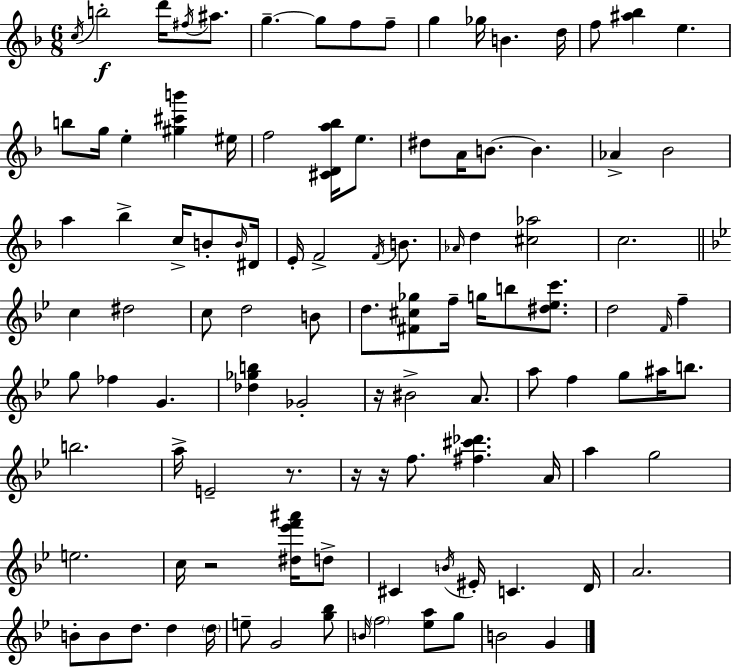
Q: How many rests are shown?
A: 5